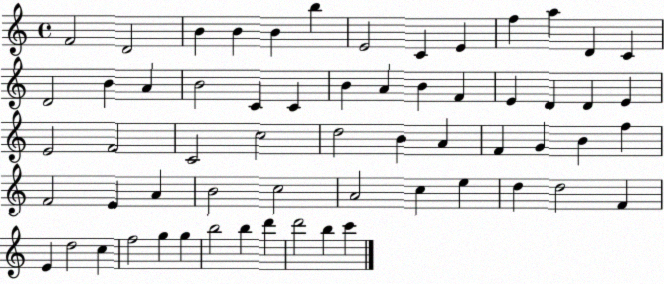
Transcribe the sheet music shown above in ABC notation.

X:1
T:
M:C
L:1/8
K:C
F4 D4 | B2 B2 B2 b2 | E4 C2 E2 | f2 a2 D2 C2 |
D4 B2 A2 | B4 C2 C2 | B2 A2 B2 F2 | E2 D2 D2 E2 |
E4 F4 | C4 c4 | d4 B2 A2 | F2 G2 B2 f2 |
F4 E2 A2 | B4 c4 | A4 c2 e2 | d2 d4 F2 |
E2 d4 c2 | f4 g2 g2 | b4 b2 d'2 | d'4 b2 c'2 |]